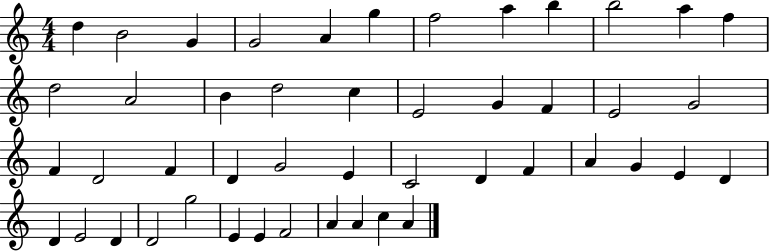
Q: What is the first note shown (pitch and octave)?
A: D5